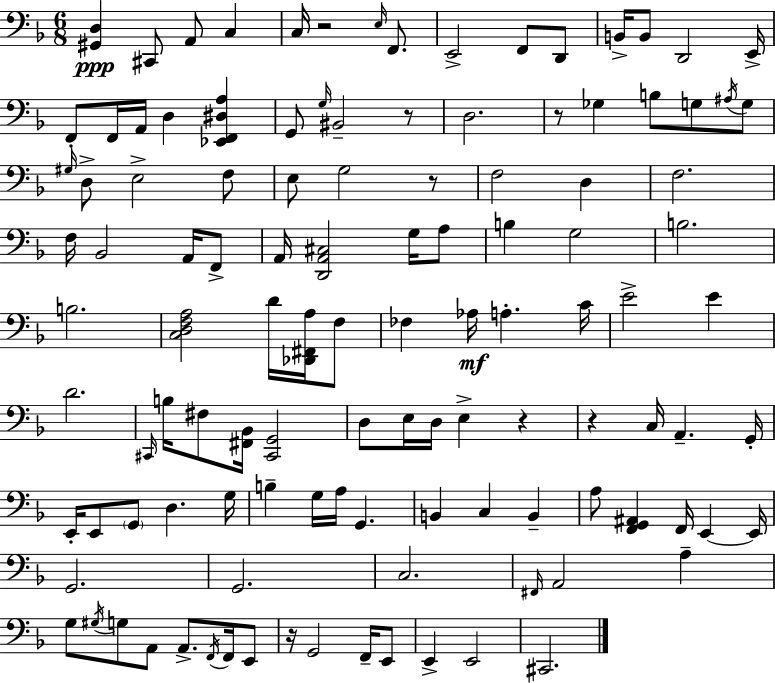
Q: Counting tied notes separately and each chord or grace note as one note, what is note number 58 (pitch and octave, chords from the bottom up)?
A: E4